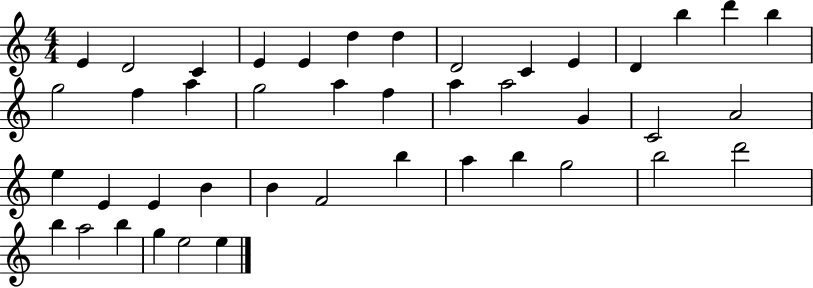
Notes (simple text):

E4/q D4/h C4/q E4/q E4/q D5/q D5/q D4/h C4/q E4/q D4/q B5/q D6/q B5/q G5/h F5/q A5/q G5/h A5/q F5/q A5/q A5/h G4/q C4/h A4/h E5/q E4/q E4/q B4/q B4/q F4/h B5/q A5/q B5/q G5/h B5/h D6/h B5/q A5/h B5/q G5/q E5/h E5/q